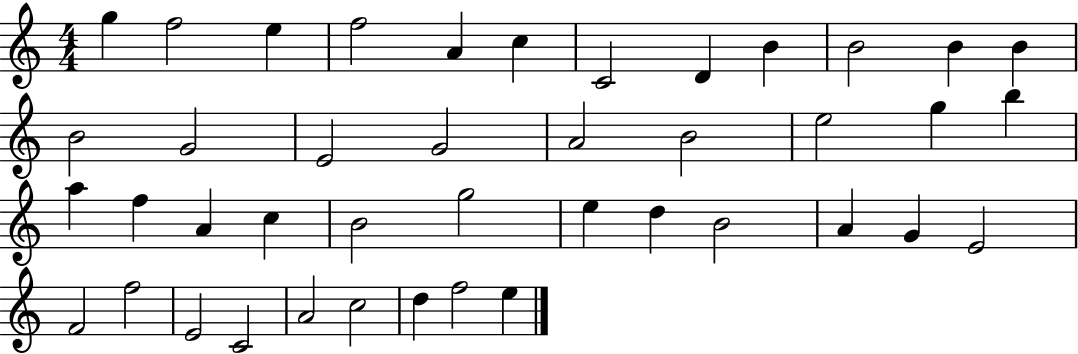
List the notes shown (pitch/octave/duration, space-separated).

G5/q F5/h E5/q F5/h A4/q C5/q C4/h D4/q B4/q B4/h B4/q B4/q B4/h G4/h E4/h G4/h A4/h B4/h E5/h G5/q B5/q A5/q F5/q A4/q C5/q B4/h G5/h E5/q D5/q B4/h A4/q G4/q E4/h F4/h F5/h E4/h C4/h A4/h C5/h D5/q F5/h E5/q